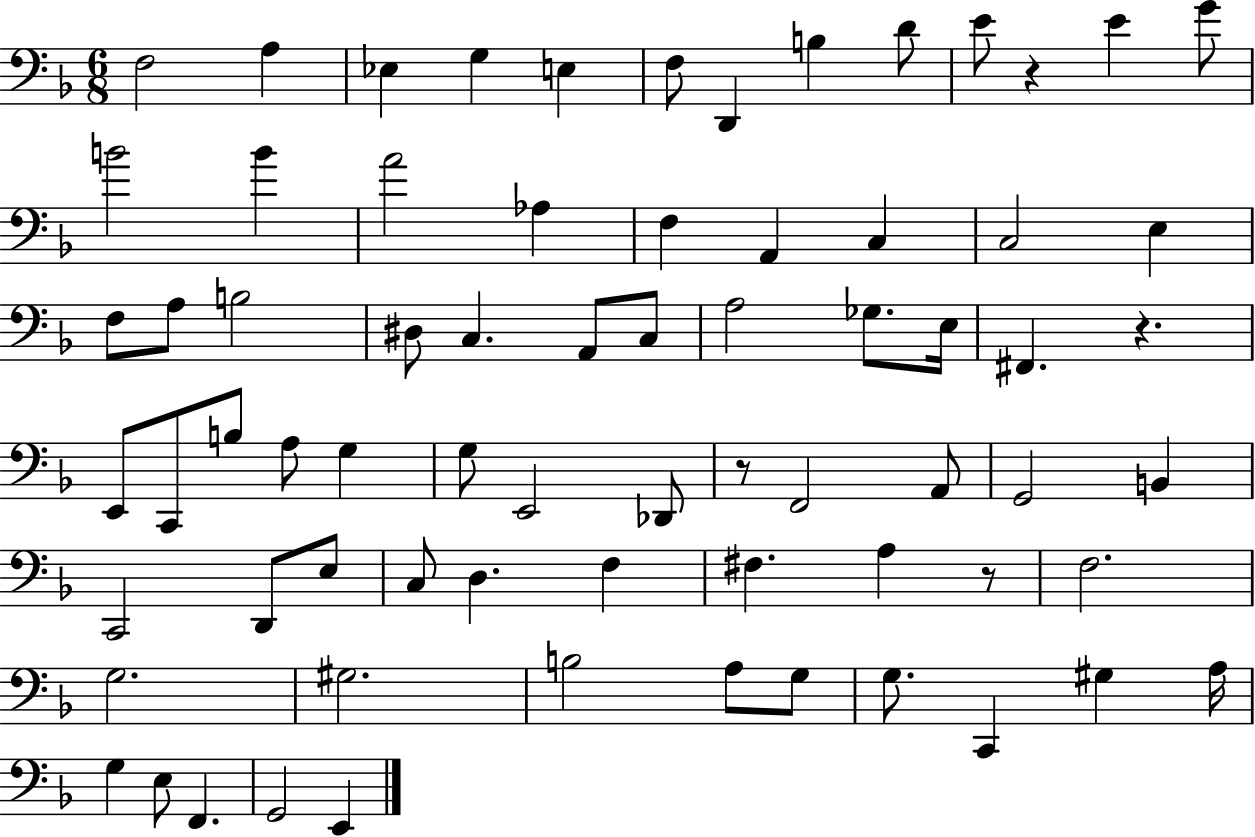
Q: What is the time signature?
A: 6/8